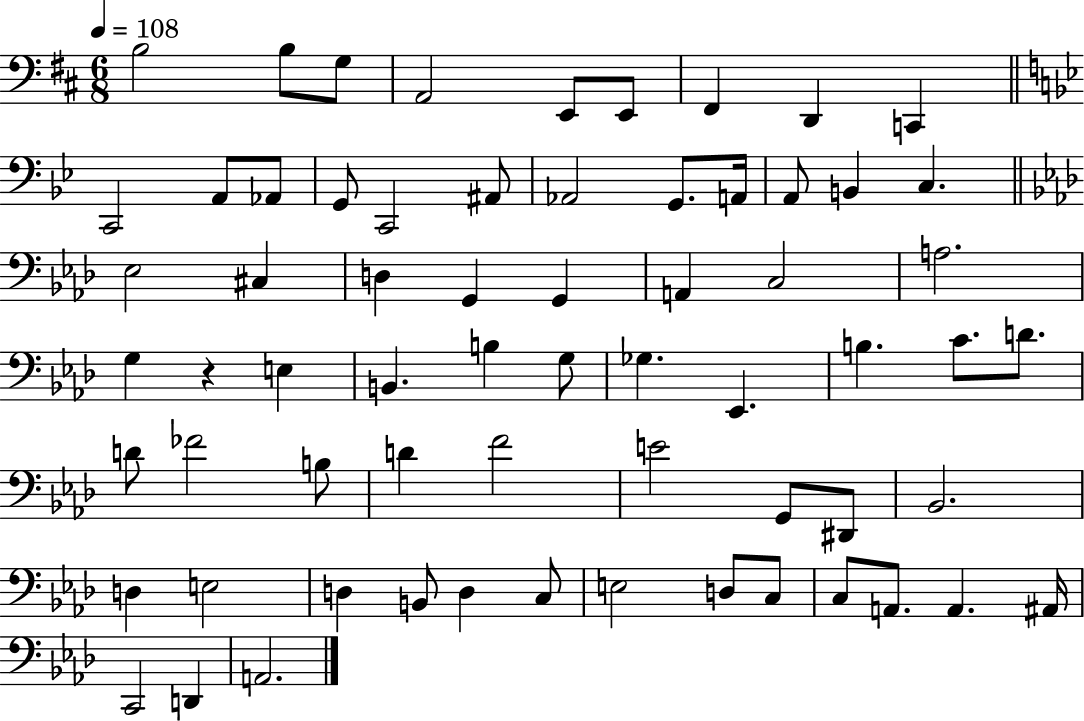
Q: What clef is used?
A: bass